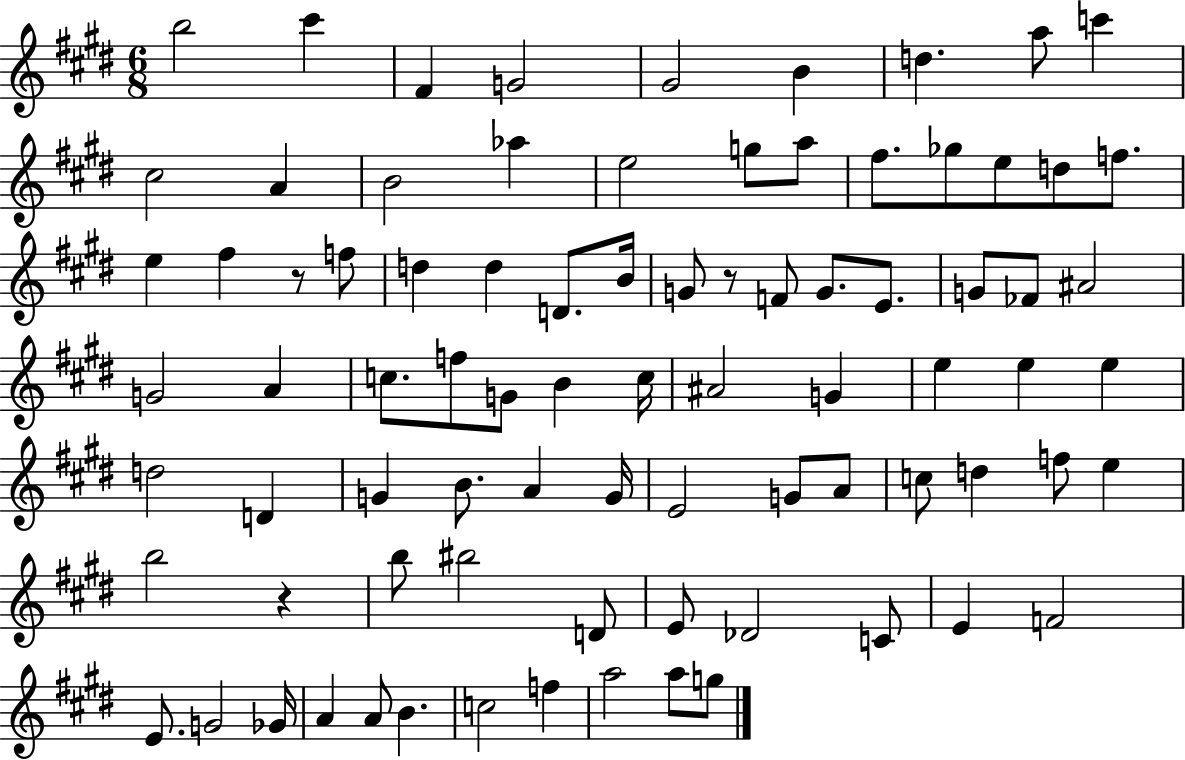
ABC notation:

X:1
T:
M:6/8
L:1/8
K:E
b4 c'2 | F2 =G4 | G4 B2 | =d3 a =c'2 |
c4 A2 | B4 _a2 | e4 =g a | f3/2 _g e =d =f3/2 |
e2 f2 z =f | =d2 =d2 =D3/2 B/2 | =G z =F =G3/2 E3/2 | =G _F ^A4 |
=G4 A2 | =c3/2 =f =G B2 =c/2 | ^A4 =G2 | e2 e2 e2 |
=d4 =D2 | =G2 B3/2 A2 =G/2 | E4 =G A | =c =d2 =f e2 |
b4 z2 | b ^b4 =D | E _D4 =C | E2 =F4 |
E3/2 =G4 _G/2 | A2 A B3 | =c4 =f2 | a4 a =g |]